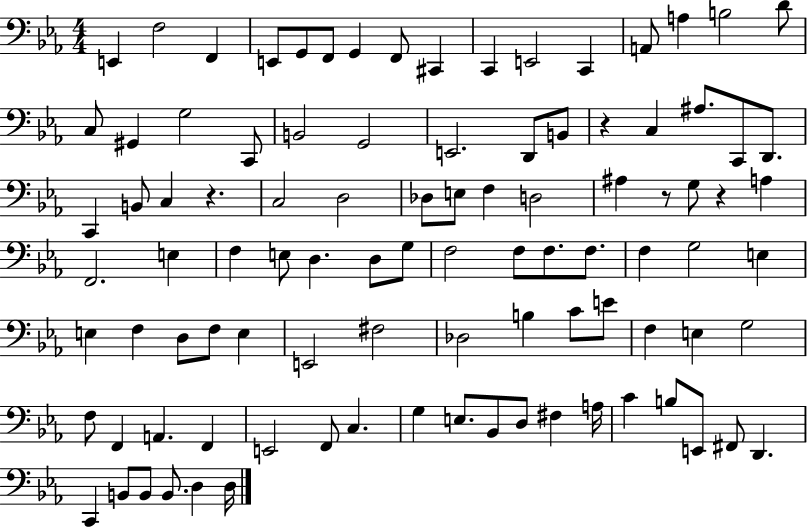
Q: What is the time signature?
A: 4/4